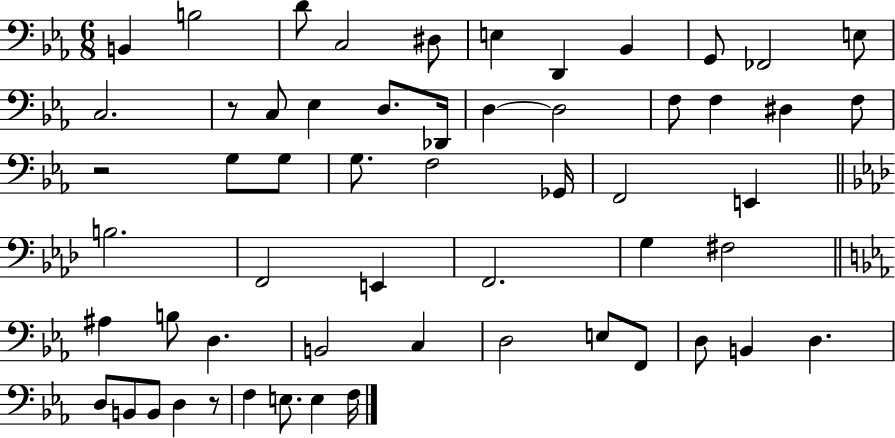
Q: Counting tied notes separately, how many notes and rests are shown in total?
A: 57